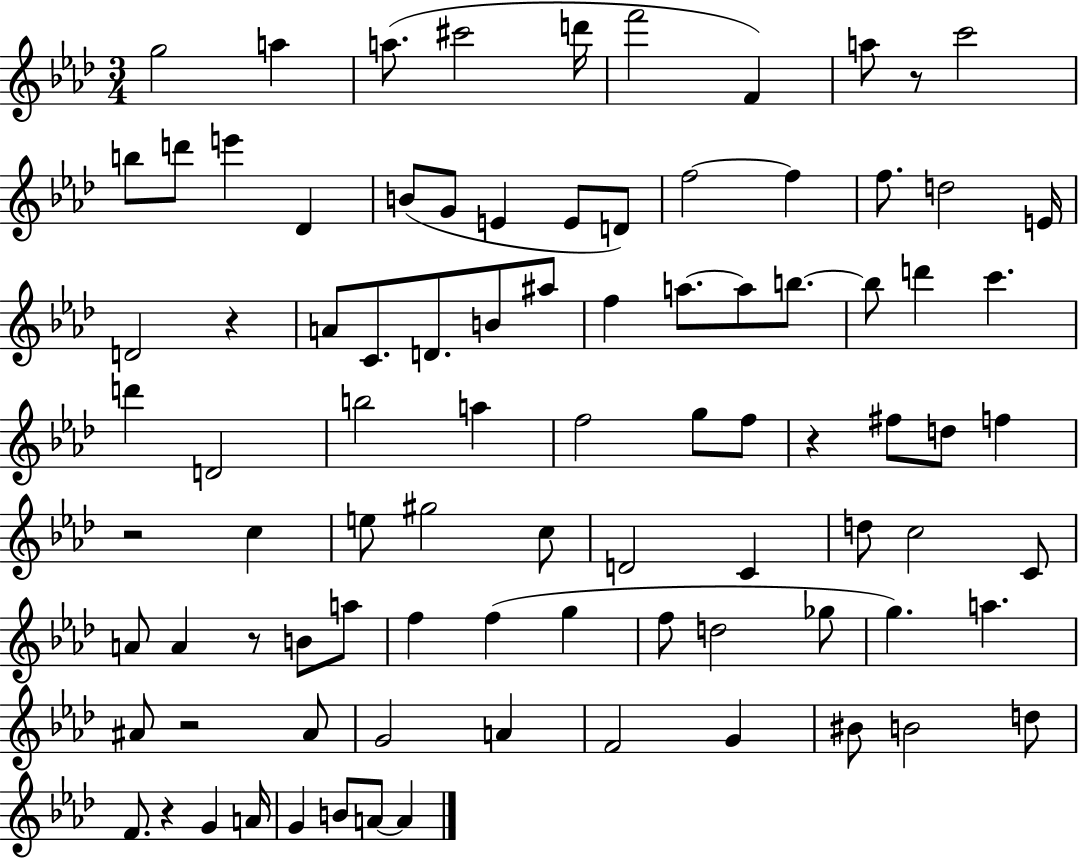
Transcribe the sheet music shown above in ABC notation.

X:1
T:
M:3/4
L:1/8
K:Ab
g4 =a2 | (=a3/2 ^c'4 =d'/2 | f'4 F2) | =a z c'4 |
=b =d' =e'2 _D2 | (=B G =E2 =E =D) | f4- f2 | f3/2 =d4 =E/2 |
=D4 z2 | =A C3/2 =D3/2 =B ^a | f2 =a3/2- =a =b3/2- | =b =d'2 c'3 |
=d'2 =D4 | =b4 =a2 | f4 g f | z2 ^f =d =f2 |
z4 c2 | =e ^g4 c | =D4 C2 | =d c4 C |
=A =A2 z =B =a | f2 (f2 g2 | f =d4 _g | g3) =a3 |
^A z4 ^A | G4 =A2 | F4 G2 | ^B =B4 =d |
F3/2 z2 G2 =A/2 | G2 =B =A- =A2 |]